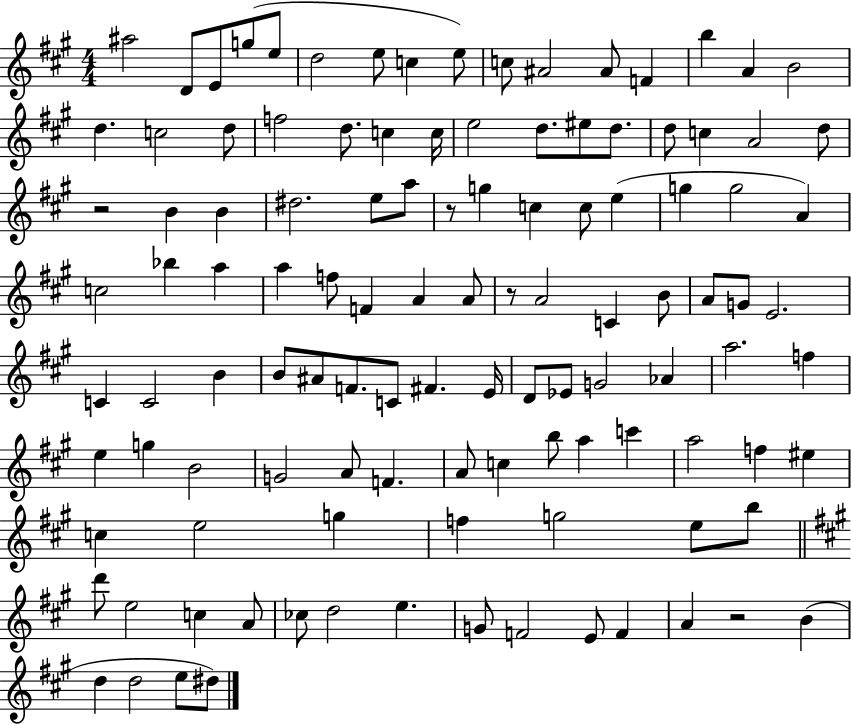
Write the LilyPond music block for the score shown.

{
  \clef treble
  \numericTimeSignature
  \time 4/4
  \key a \major
  ais''2 d'8 e'8 g''8( e''8 | d''2 e''8 c''4 e''8) | c''8 ais'2 ais'8 f'4 | b''4 a'4 b'2 | \break d''4. c''2 d''8 | f''2 d''8. c''4 c''16 | e''2 d''8. eis''8 d''8. | d''8 c''4 a'2 d''8 | \break r2 b'4 b'4 | dis''2. e''8 a''8 | r8 g''4 c''4 c''8 e''4( | g''4 g''2 a'4) | \break c''2 bes''4 a''4 | a''4 f''8 f'4 a'4 a'8 | r8 a'2 c'4 b'8 | a'8 g'8 e'2. | \break c'4 c'2 b'4 | b'8 ais'8 f'8. c'8 fis'4. e'16 | d'8 ees'8 g'2 aes'4 | a''2. f''4 | \break e''4 g''4 b'2 | g'2 a'8 f'4. | a'8 c''4 b''8 a''4 c'''4 | a''2 f''4 eis''4 | \break c''4 e''2 g''4 | f''4 g''2 e''8 b''8 | \bar "||" \break \key a \major d'''8 e''2 c''4 a'8 | ces''8 d''2 e''4. | g'8 f'2 e'8 f'4 | a'4 r2 b'4( | \break d''4 d''2 e''8 dis''8) | \bar "|."
}